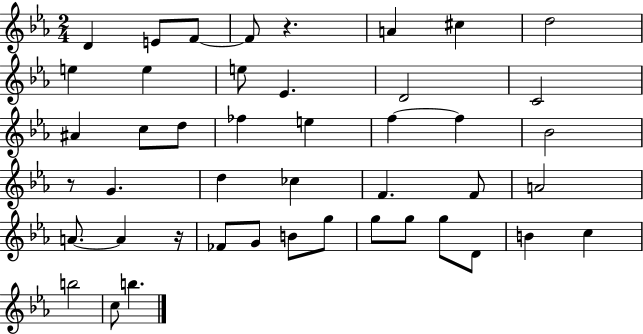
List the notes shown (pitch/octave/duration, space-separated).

D4/q E4/e F4/e F4/e R/q. A4/q C#5/q D5/h E5/q E5/q E5/e Eb4/q. D4/h C4/h A#4/q C5/e D5/e Fb5/q E5/q F5/q F5/q Bb4/h R/e G4/q. D5/q Cb5/q F4/q. F4/e A4/h A4/e. A4/q R/s Fb4/e G4/e B4/e G5/e G5/e G5/e G5/e D4/e B4/q C5/q B5/h C5/e B5/q.